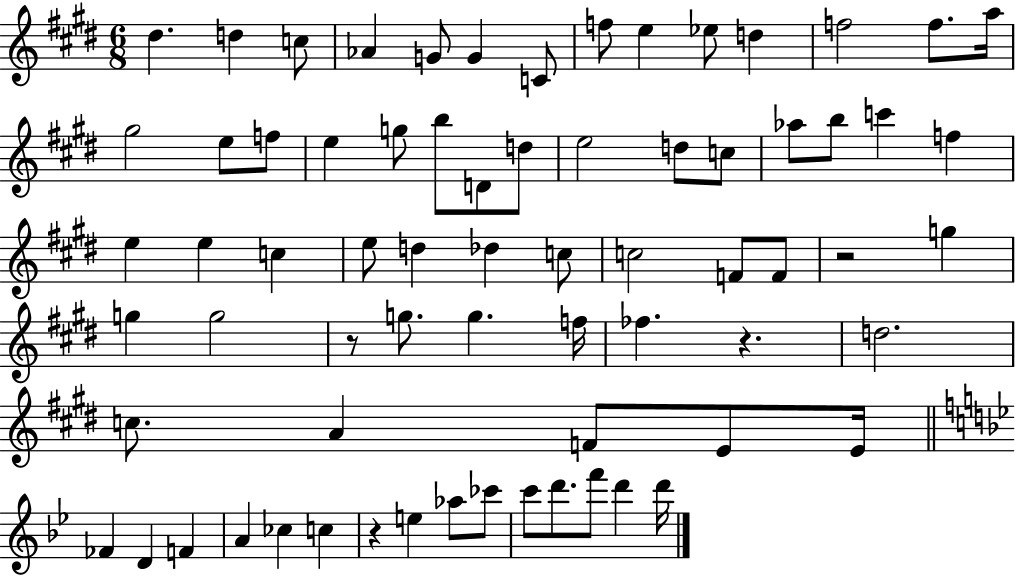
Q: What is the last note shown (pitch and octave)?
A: D6